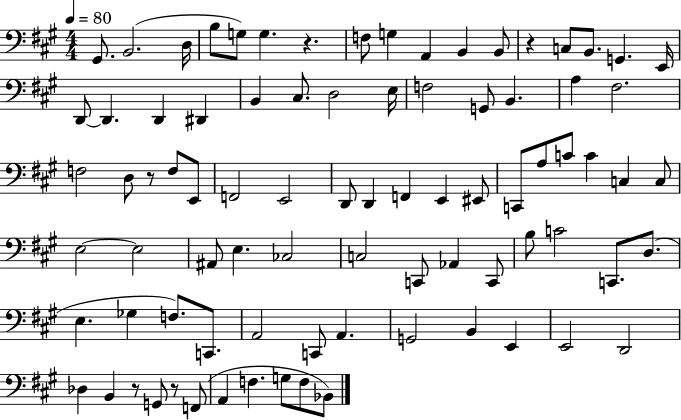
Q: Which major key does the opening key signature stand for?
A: A major